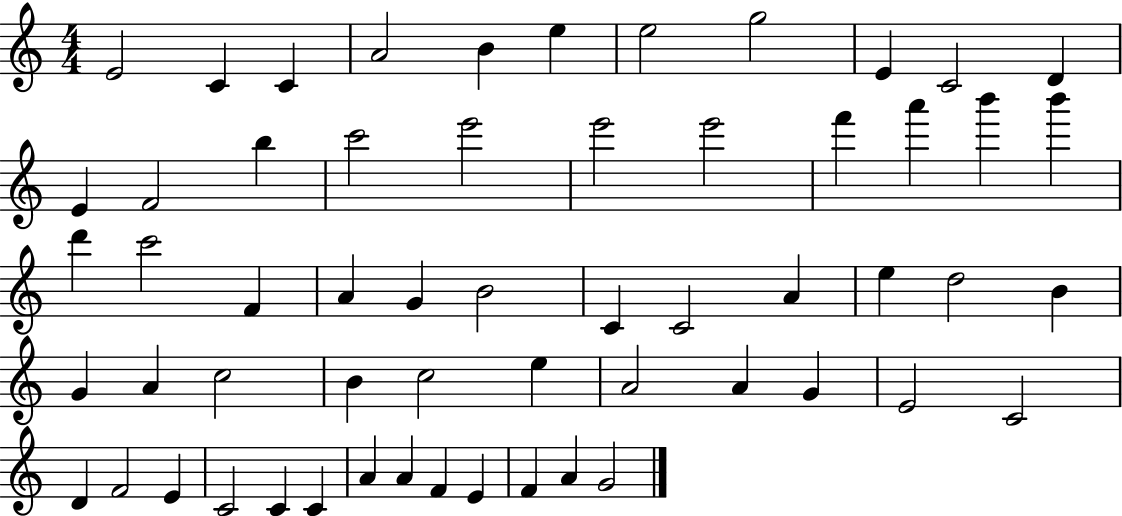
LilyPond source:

{
  \clef treble
  \numericTimeSignature
  \time 4/4
  \key c \major
  e'2 c'4 c'4 | a'2 b'4 e''4 | e''2 g''2 | e'4 c'2 d'4 | \break e'4 f'2 b''4 | c'''2 e'''2 | e'''2 e'''2 | f'''4 a'''4 b'''4 b'''4 | \break d'''4 c'''2 f'4 | a'4 g'4 b'2 | c'4 c'2 a'4 | e''4 d''2 b'4 | \break g'4 a'4 c''2 | b'4 c''2 e''4 | a'2 a'4 g'4 | e'2 c'2 | \break d'4 f'2 e'4 | c'2 c'4 c'4 | a'4 a'4 f'4 e'4 | f'4 a'4 g'2 | \break \bar "|."
}